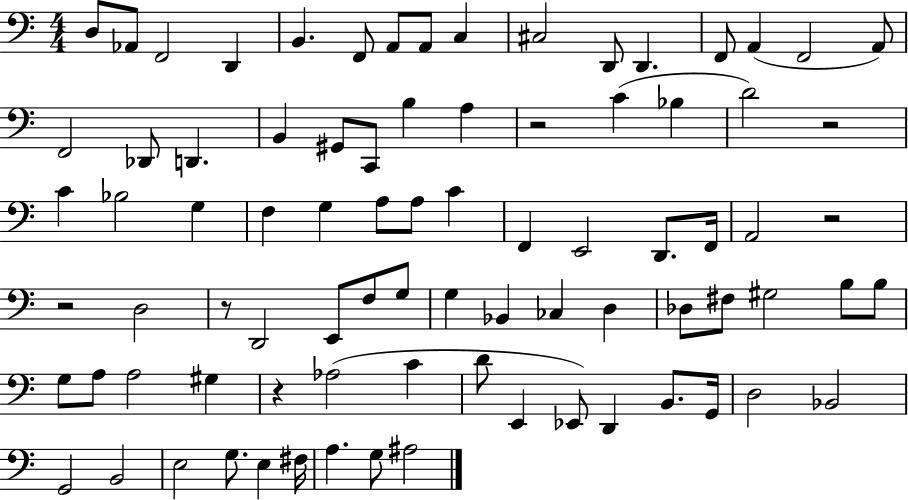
D3/e Ab2/e F2/h D2/q B2/q. F2/e A2/e A2/e C3/q C#3/h D2/e D2/q. F2/e A2/q F2/h A2/e F2/h Db2/e D2/q. B2/q G#2/e C2/e B3/q A3/q R/h C4/q Bb3/q D4/h R/h C4/q Bb3/h G3/q F3/q G3/q A3/e A3/e C4/q F2/q E2/h D2/e. F2/s A2/h R/h R/h D3/h R/e D2/h E2/e F3/e G3/e G3/q Bb2/q Cb3/q D3/q Db3/e F#3/e G#3/h B3/e B3/e G3/e A3/e A3/h G#3/q R/q Ab3/h C4/q D4/e E2/q Eb2/e D2/q B2/e. G2/s D3/h Bb2/h G2/h B2/h E3/h G3/e. E3/q F#3/s A3/q. G3/e A#3/h